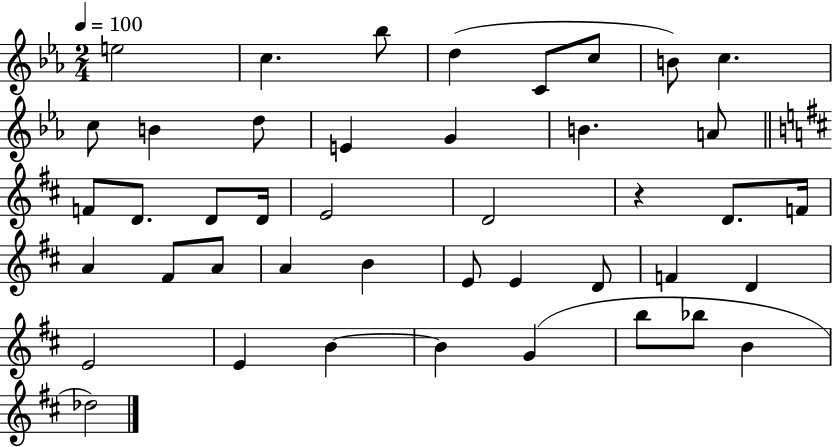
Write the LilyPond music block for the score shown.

{
  \clef treble
  \numericTimeSignature
  \time 2/4
  \key ees \major
  \tempo 4 = 100
  e''2 | c''4. bes''8 | d''4( c'8 c''8 | b'8) c''4. | \break c''8 b'4 d''8 | e'4 g'4 | b'4. a'8 | \bar "||" \break \key d \major f'8 d'8. d'8 d'16 | e'2 | d'2 | r4 d'8. f'16 | \break a'4 fis'8 a'8 | a'4 b'4 | e'8 e'4 d'8 | f'4 d'4 | \break e'2 | e'4 b'4~ | b'4 g'4( | b''8 bes''8 b'4 | \break des''2) | \bar "|."
}